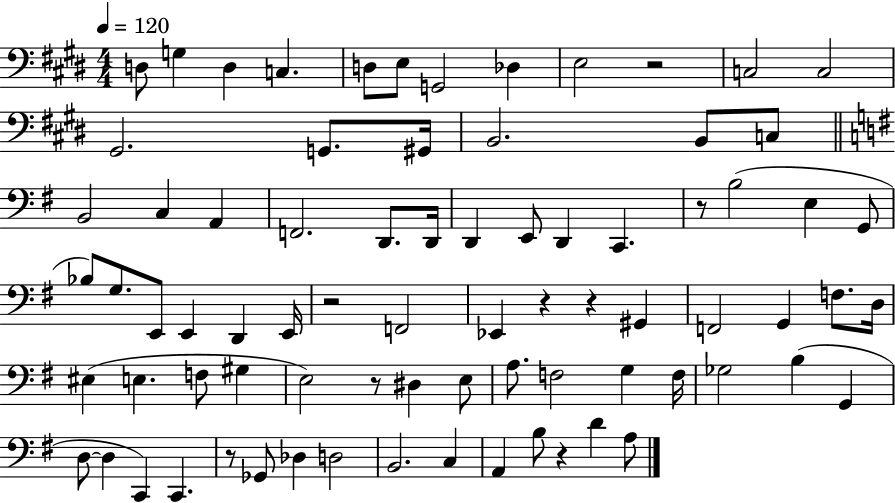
{
  \clef bass
  \numericTimeSignature
  \time 4/4
  \key e \major
  \tempo 4 = 120
  d8 g4 d4 c4. | d8 e8 g,2 des4 | e2 r2 | c2 c2 | \break gis,2. g,8. gis,16 | b,2. b,8 c8 | \bar "||" \break \key g \major b,2 c4 a,4 | f,2. d,8. d,16 | d,4 e,8 d,4 c,4. | r8 b2( e4 g,8 | \break bes8) g8. e,8 e,4 d,4 e,16 | r2 f,2 | ees,4 r4 r4 gis,4 | f,2 g,4 f8. d16 | \break eis4( e4. f8 gis4 | e2) r8 dis4 e8 | a8. f2 g4 f16 | ges2 b4( g,4 | \break d8~ d4 c,4) c,4. | r8 ges,8 des4 d2 | b,2. c4 | a,4 b8 r4 d'4 a8 | \break \bar "|."
}